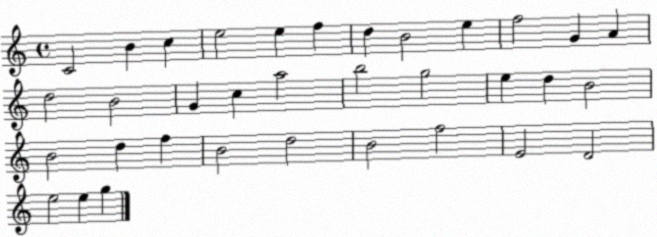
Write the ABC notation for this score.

X:1
T:
M:C
L:1/8
K:C
C4 B2 c2 | e4 e2 f2 | d2 B4 e2 | f4 G2 A2 |
d4 B4 | G2 c2 a4 | b4 g4 | e2 d2 B4 |
B4 d2 f2 | B4 d4 | B4 f4 | E4 D4 |
e4 e2 g2 |]